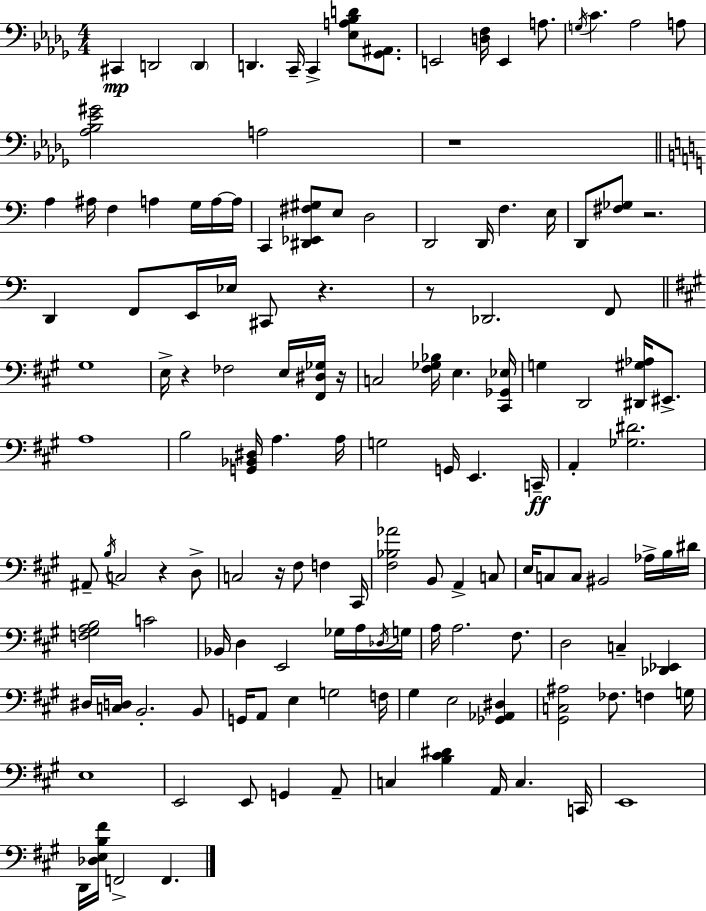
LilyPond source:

{
  \clef bass
  \numericTimeSignature
  \time 4/4
  \key bes \minor
  cis,4\mp d,2 \parenthesize d,4 | d,4. c,16-- c,4-> <ees a bes d'>8 <ges, ais,>8. | e,2 <d f>16 e,4 a8. | \acciaccatura { g16 } c'4. aes2 a8 | \break <aes bes ees' gis'>2 a2 | r1 | \bar "||" \break \key c \major a4 ais16 f4 a4 g16 a16~ a16 | c,4 <dis, ees, fis gis>8 e8 d2 | d,2 d,16 f4. e16 | d,8 <fis ges>8 r2. | \break d,4 f,8 e,16 ees16 cis,8 r4. | r8 des,2. f,8 | \bar "||" \break \key a \major gis1 | e16-> r4 fes2 e16 <fis, dis ges>16 r16 | c2 <fis ges bes>16 e4. <cis, ges, ees>16 | g4 d,2 <dis, gis aes>16 eis,8.-> | \break a1 | b2 <g, bes, dis>16 a4. a16 | g2 g,16 e,4. c,16--\ff | a,4-. <ges dis'>2. | \break ais,8-- \acciaccatura { b16 } c2 r4 d8-> | c2 r16 fis8 f4 cis,16 | <fis bes aes'>2 b,8 a,4-> c8 | e16 c8 c8 bis,2 aes16-> b16 dis'16 | \break <f gis a b>2 c'2 | bes,16 d4 e,2 ges16 a16 \acciaccatura { des16 } g16 | a16 a2. fis8. | d2 c4-- <des, ees,>4 | \break dis16 <c d>16 b,2.-. b,8 | g,16 a,8 e4 g2 f16 | gis4 e2 <ges, aes, dis>4 | <gis, c ais>2 fes8. f4 g16 | \break e1 | e,2 e,8 g,4 a,8-- | c4 <b cis' dis'>4 a,16 c4. c,16 | e,1 | \break d,16 <des e b fis'>16 f,2-> f,4. | \bar "|."
}